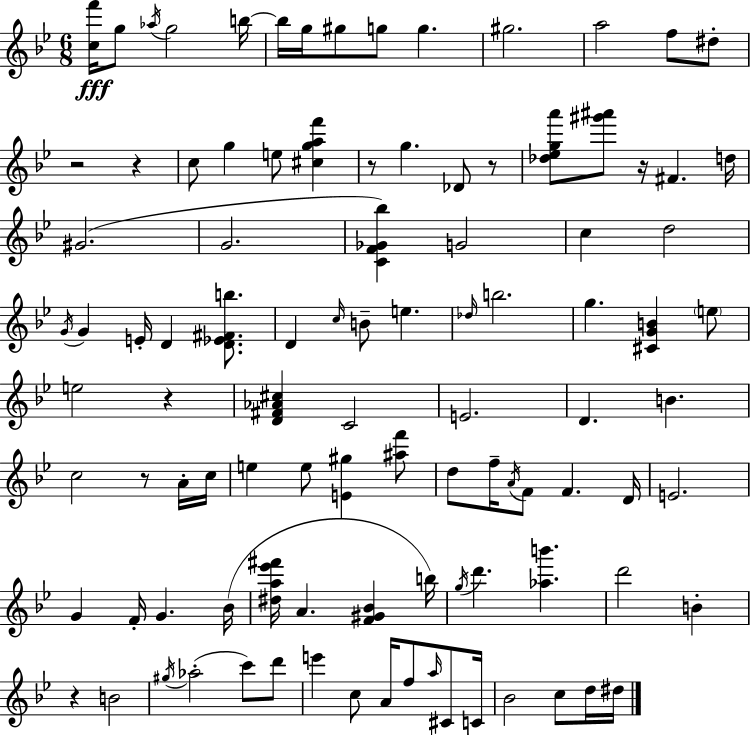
{
  \clef treble
  \numericTimeSignature
  \time 6/8
  \key g \minor
  <c'' f'''>16\fff g''8 \acciaccatura { aes''16 } g''2 b''16~ | b''16 g''16 gis''8 g''8 g''4. | gis''2. | a''2 f''8 dis''8-. | \break r2 r4 | c''8 g''4 e''8 <cis'' g'' a'' f'''>4 | r8 g''4. des'8 r8 | <des'' ees'' g'' a'''>8 <gis''' ais'''>8 r16 fis'4. d''16 | \break gis'2.( | g'2. | <c' f' ges' bes''>4) g'2 | c''4 d''2 | \break \acciaccatura { g'16 } g'4 e'16-. d'4 <d' ees' fis' b''>8. | d'4 \grace { c''16 } b'8-- e''4. | \grace { des''16 } b''2. | g''4. <cis' g' b'>4 \parenthesize e''8 | \break e''2 r4 | <d' fis' aes' cis''>4 c'2 | e'2. | d'4. b'4. | \break c''2 r8 a'16-. c''16 | e''4 e''8 <e' gis''>4 <ais'' f'''>8 | d''8 f''16-- \acciaccatura { a'16 } f'8 f'4. d'16 | e'2. | \break g'4 f'16-. g'4. bes'16( | <dis'' a'' ees''' fis'''>16 a'4. <f' gis' bes'>4 b''16) | \acciaccatura { g''16 } d'''4. <aes'' b'''>4. | d'''2 b'4-. | \break r4 b'2 | \acciaccatura { gis''16 }( aes''2-. c'''8) d'''8 | e'''4 c''8 a'16 f''8 \grace { a''16 } cis'8 c'16 | bes'2 c''8 d''16 dis''16 | \break \bar "|."
}